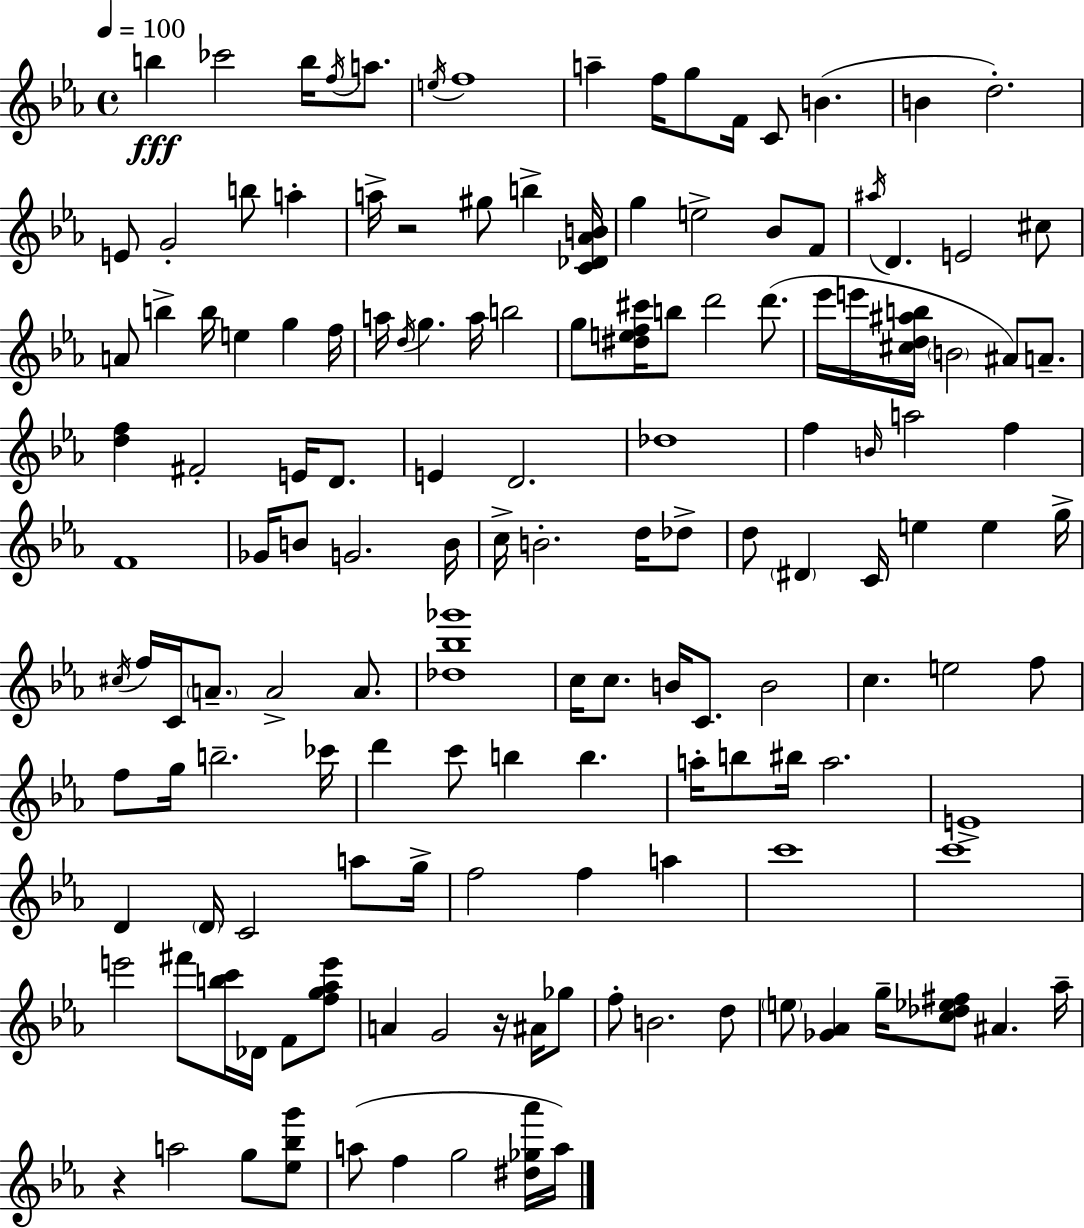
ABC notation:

X:1
T:
M:C
L:1/8
Q:1/4=100
K:Cm
!fff!=b2 _c'4 =b/2 {/f/2} =a3/2 | {/=e/2} f8 | !tenuto!=a2 f/2 g F/2 C (=B3 | =B2 .d6) |
=E .G4 =b .=a2 | !accent!=a/2 z4 ^g !accent!=b2 [C_D_A=B]/2 | g2 !accent!=e4 B F | {/^a/2} D3 =E4 ^c |
=A !accent!=b2 =b/2 =e2 g2 f/2 | =a/2 {/d/2} g3 =a/2 =b4 | g [^d=ef^c']/2 =b =d'4 (=d'3/2 | e'/2 =e'/2 [^cd^a=b]/2 =B4 ^A) !tenuto!=A3/2 |
[df]2 .^F4 =E/2 D3/2 | =E2 D6 | _d8 | f2 {=B/2} =a4 f2 |
F8 | _G/2 =B =G6 =B/2 | !accent!c/2 .=B6 d/2 !accent!_d | d ^D2 C/2 =e2 =e2 !accent!g/2 |
{/^c/2} f/2 =C/2 !tenuto!=A3/2 !accent!=A4 =A3/2 | [_db_g']8 | c/2 c3/2 =B/2 C3/2 =B4 | c3 =e4 f |
f g/2 !tenuto!=b6 _c'/2 | d'2 c' =b2 =b3 | .=a/2 =b ^b/2 =a6 | !accent!=E8 |
D2 D/2 C4 =a !accent!g/2 | f4 f2 =a2 | c'8 | c'8 |
=e'4 ^f' [=bc']/2 _D/2 =F [=fga=e'] | =A2 G4 z/2 ^A/2 _g | .f =B6 d | =e [_GA]2 !tenuto!=g/2 [c_d_e^f] ^A3 !tenuto!_a/2 |
z2 =a4 g [ebg'] | (=a f2 g4 [^d_g_a']/2 =a/2) |]